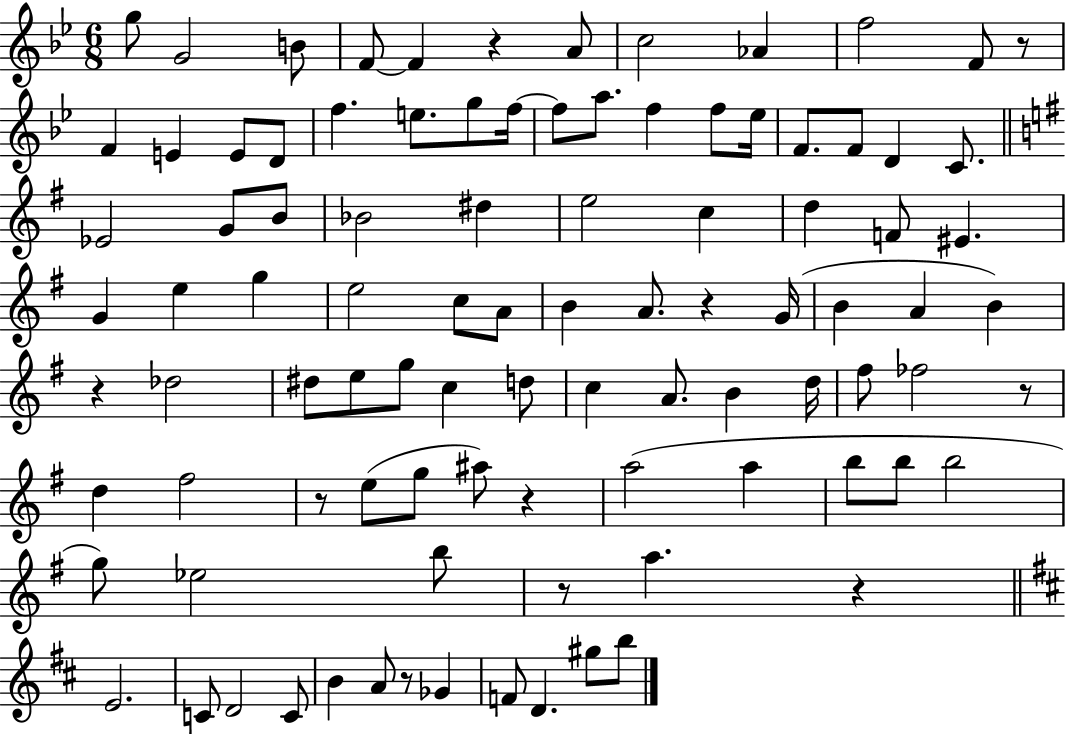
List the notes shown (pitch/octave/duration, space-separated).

G5/e G4/h B4/e F4/e F4/q R/q A4/e C5/h Ab4/q F5/h F4/e R/e F4/q E4/q E4/e D4/e F5/q. E5/e. G5/e F5/s F5/e A5/e. F5/q F5/e Eb5/s F4/e. F4/e D4/q C4/e. Eb4/h G4/e B4/e Bb4/h D#5/q E5/h C5/q D5/q F4/e E#4/q. G4/q E5/q G5/q E5/h C5/e A4/e B4/q A4/e. R/q G4/s B4/q A4/q B4/q R/q Db5/h D#5/e E5/e G5/e C5/q D5/e C5/q A4/e. B4/q D5/s F#5/e Fb5/h R/e D5/q F#5/h R/e E5/e G5/e A#5/e R/q A5/h A5/q B5/e B5/e B5/h G5/e Eb5/h B5/e R/e A5/q. R/q E4/h. C4/e D4/h C4/e B4/q A4/e R/e Gb4/q F4/e D4/q. G#5/e B5/e